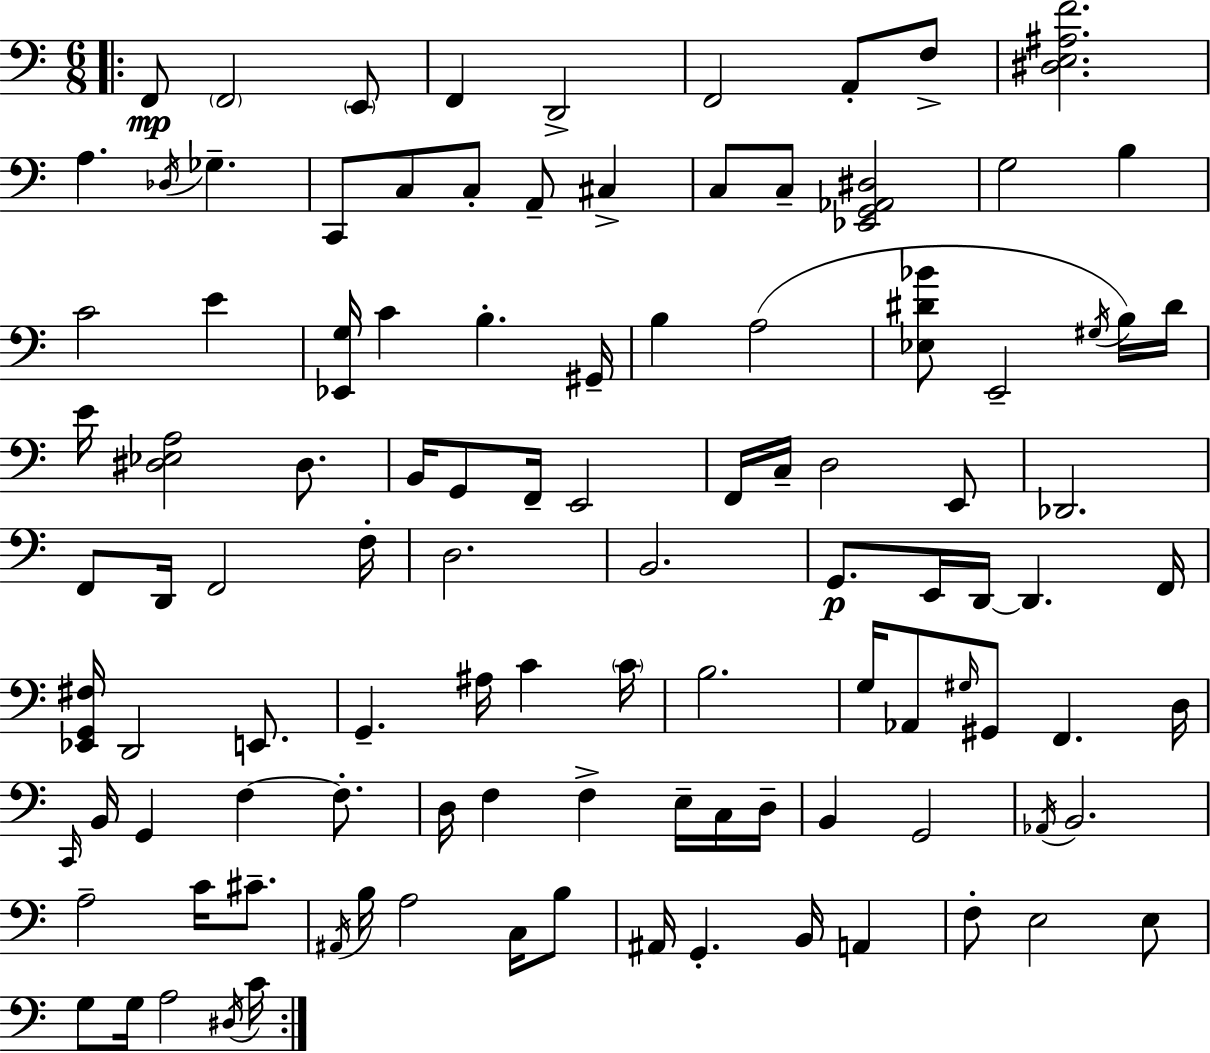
F2/e F2/h E2/e F2/q D2/h F2/h A2/e F3/e [D#3,E3,A#3,F4]/h. A3/q. {Db3/s} Gb3/q. C2/e C3/e C3/e A2/e C#3/q C3/e C3/e [Eb2,G2,Ab2,D#3]/h G3/h B3/q C4/h E4/q [Eb2,G3]/s C4/q B3/q. G#2/s B3/q A3/h [Eb3,D#4,Bb4]/e E2/h {G#3/s} B3/s D#4/s E4/s [D#3,Eb3,A3]/h D#3/e. B2/s G2/e F2/s E2/h F2/s C3/s D3/h E2/e Db2/h. F2/e D2/s F2/h F3/s D3/h. B2/h. G2/e. E2/s D2/s D2/q. F2/s [Eb2,G2,F#3]/s D2/h E2/e. G2/q. A#3/s C4/q C4/s B3/h. G3/s Ab2/e {G#3/s} G#2/e F2/q. D3/s {C2/s} B2/s G2/q F3/q F3/e. D3/s F3/q F3/q E3/s C3/s D3/s B2/q G2/h {Ab2/s} B2/h. A3/h C4/s C#4/e. {A#2/s} B3/s A3/h C3/s B3/e A#2/s G2/q. B2/s A2/q F3/e E3/h E3/e G3/e G3/s A3/h {D#3/s} C4/s